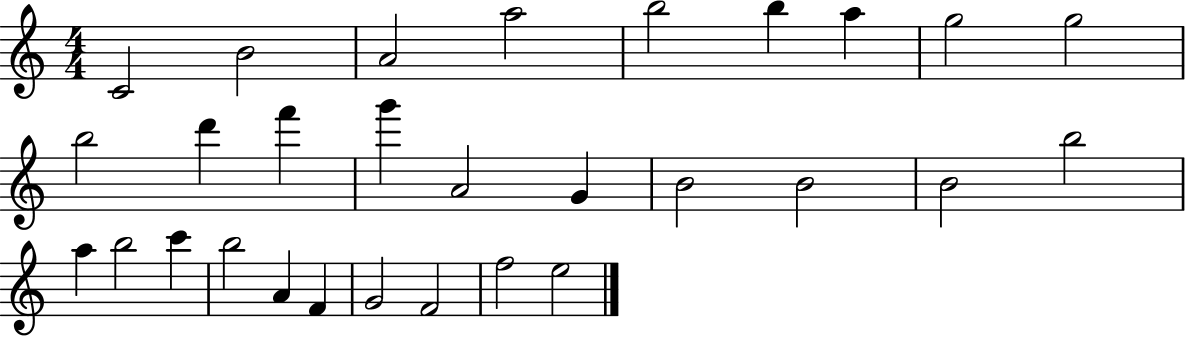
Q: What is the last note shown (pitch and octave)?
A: E5